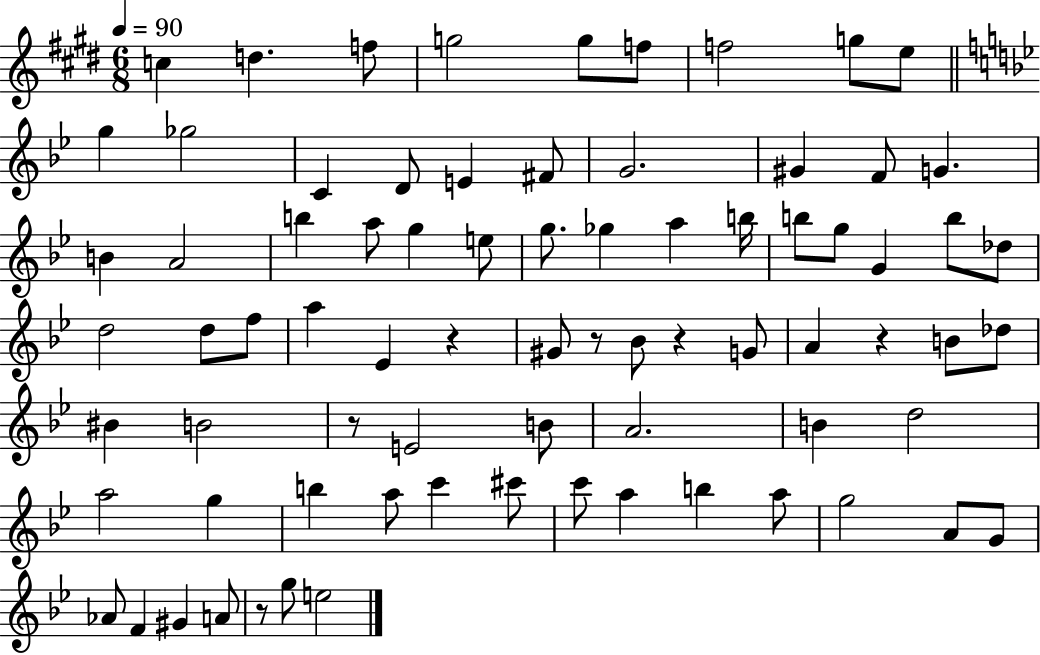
C5/q D5/q. F5/e G5/h G5/e F5/e F5/h G5/e E5/e G5/q Gb5/h C4/q D4/e E4/q F#4/e G4/h. G#4/q F4/e G4/q. B4/q A4/h B5/q A5/e G5/q E5/e G5/e. Gb5/q A5/q B5/s B5/e G5/e G4/q B5/e Db5/e D5/h D5/e F5/e A5/q Eb4/q R/q G#4/e R/e Bb4/e R/q G4/e A4/q R/q B4/e Db5/e B#4/q B4/h R/e E4/h B4/e A4/h. B4/q D5/h A5/h G5/q B5/q A5/e C6/q C#6/e C6/e A5/q B5/q A5/e G5/h A4/e G4/e Ab4/e F4/q G#4/q A4/e R/e G5/e E5/h